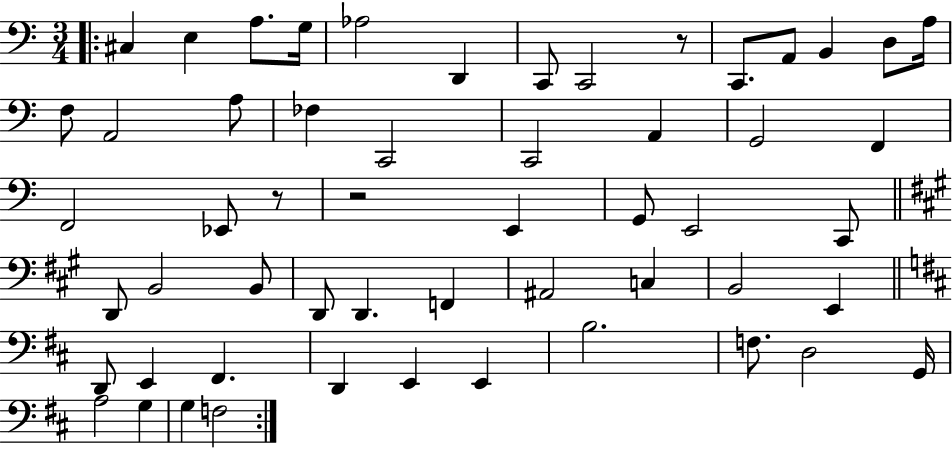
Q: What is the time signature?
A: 3/4